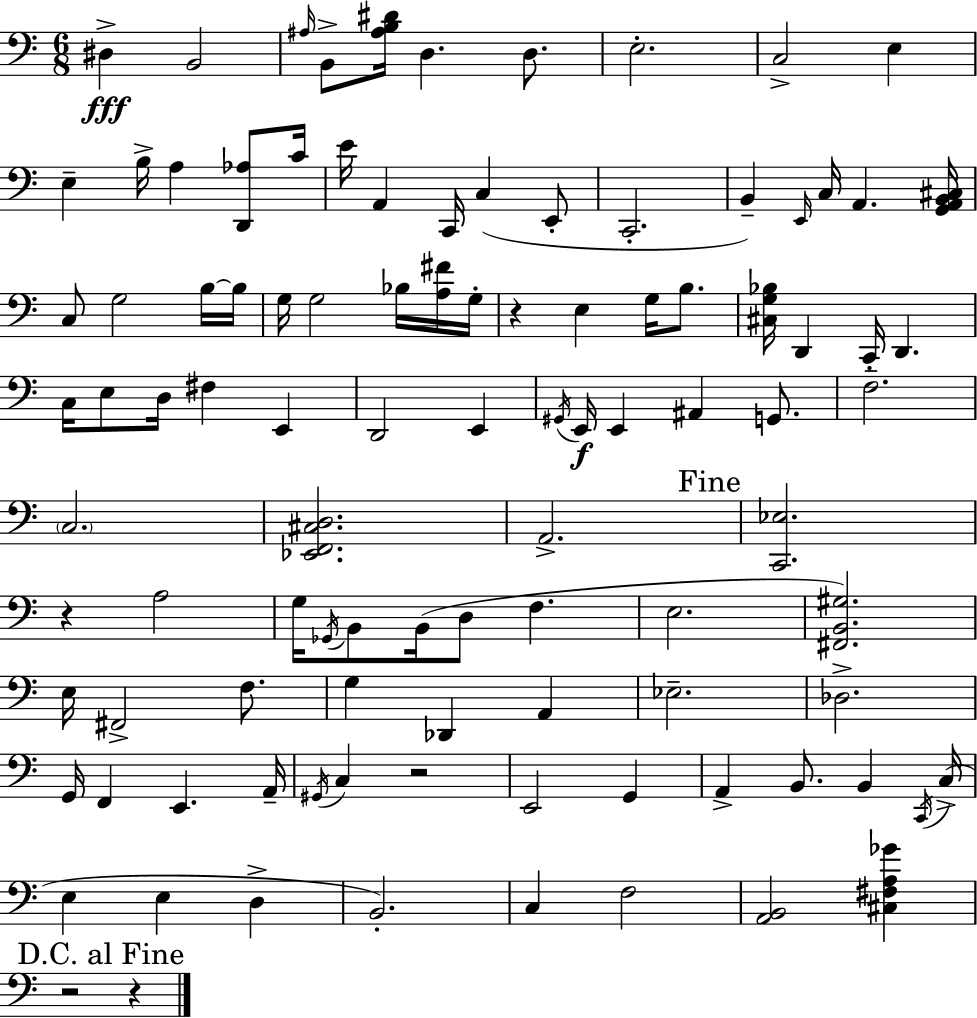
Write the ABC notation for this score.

X:1
T:
M:6/8
L:1/8
K:Am clef=bass
!fff!!accent!^D,2 B,,4 | {^A,/2} !accent!B,, [^A,B,^D]/2 =D,3 =D,3/2 | .E,6 | !accent!C,4 E,2 |
!tenuto!E,2 !accent!B,/2 A,2 [D,,_A,] C/2 | E/2 A,,2 C,,/2 (C,2 .E,, | .C,,6 | !tenuto!B,,2) {E,,/2} C,/2 A,,3 [G,,A,,B,,^C,]/2 |
C, G,4 B,/2- B,/2 | G,/2 G,4 _B,/2 [A,^F]/2 .G,/2 | z2 E,2 G,/2 B,3/2 | [^C,G,_B,]/2 D,,2 .=C,,/2 D,,3 |
C,/2 E, D,/2 ^F,2 E,,2 | D,,4 E,,2 | {/^G,,/2} !f!E,,/2 E,,2 ^A,,2 =G,,3/2 | !tenuto!F,6 |
C,6 | [_E,,F,,^C,D,]6 | !accent!A,,6 "^Fine"| [C,,_E,]6 |
z2 A,4 | G,/2 {/_G,,/2} B,, (B,,/2 D, F,3 | E,6 | [^F,,B,,^G,]6) |
E,/2 !accent!^F,,4 =F,3/2 | G,2 _D,,2 A,,2 | !tenuto!_E,6 | !accent!_D,6 |
G,,/2 F,,2 E,,3 !tenuto!A,,/2 | {/^G,,/2} C,2 z4 | E,,4 G,,2 | !accent!A,,2 B,,3/2 B,,2 {/C,,/2} (!accent!C,/2 |
E,2 E,2 !accent!D,2 | .B,,6) | C,2 F,4 | [A,,B,,]4 [^C,^F,A,_G]2 |
z4 z2 "^D.C. al Fine"|]